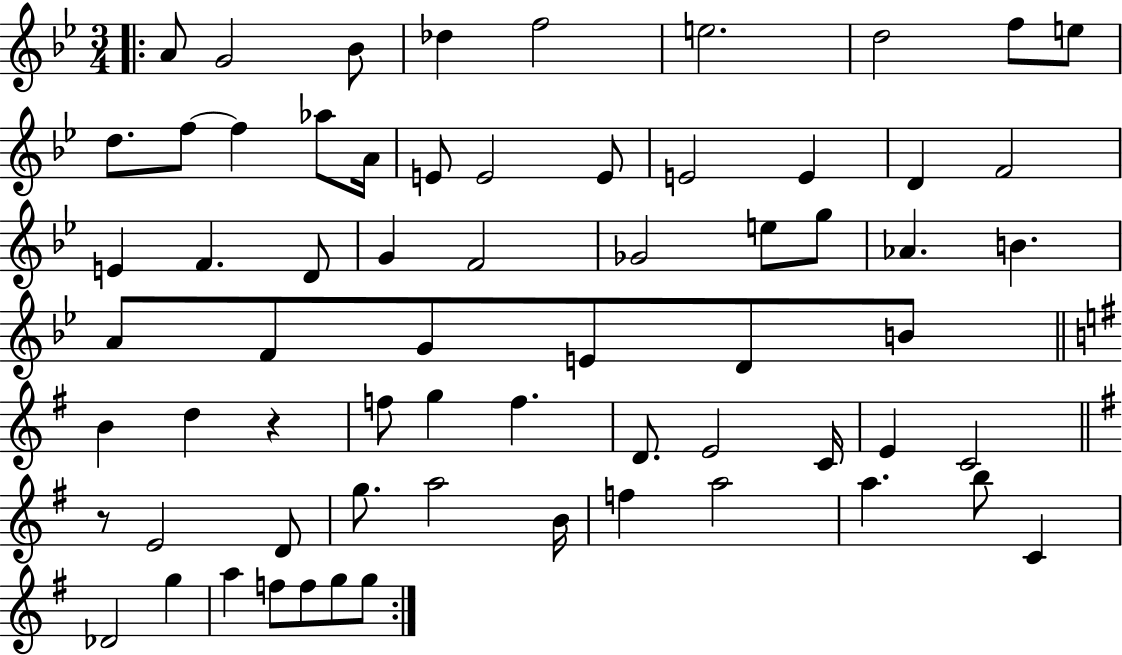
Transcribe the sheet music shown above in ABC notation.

X:1
T:
M:3/4
L:1/8
K:Bb
|: A G4 B | _d2 f4 | =e6 | d4 f =e |
d3/2 f- f2 _a =A/2 | =E =E4 =E | =E4 =E2 | D2 F4 |
=E2 F3 D | G2 F4 | _G4 =e =g | _A3 =B3 |
A F G =E D =B ||
K:G
B2 d2 z2 | =f g2 =f3 | D3/2 E4 C/2 | E2 C4 ||
K:G
z E4 D | g3/2 a4 B/2 | =f2 a4 | a3 b C2 |
_D4 g2 | a2 =f =f g g :|